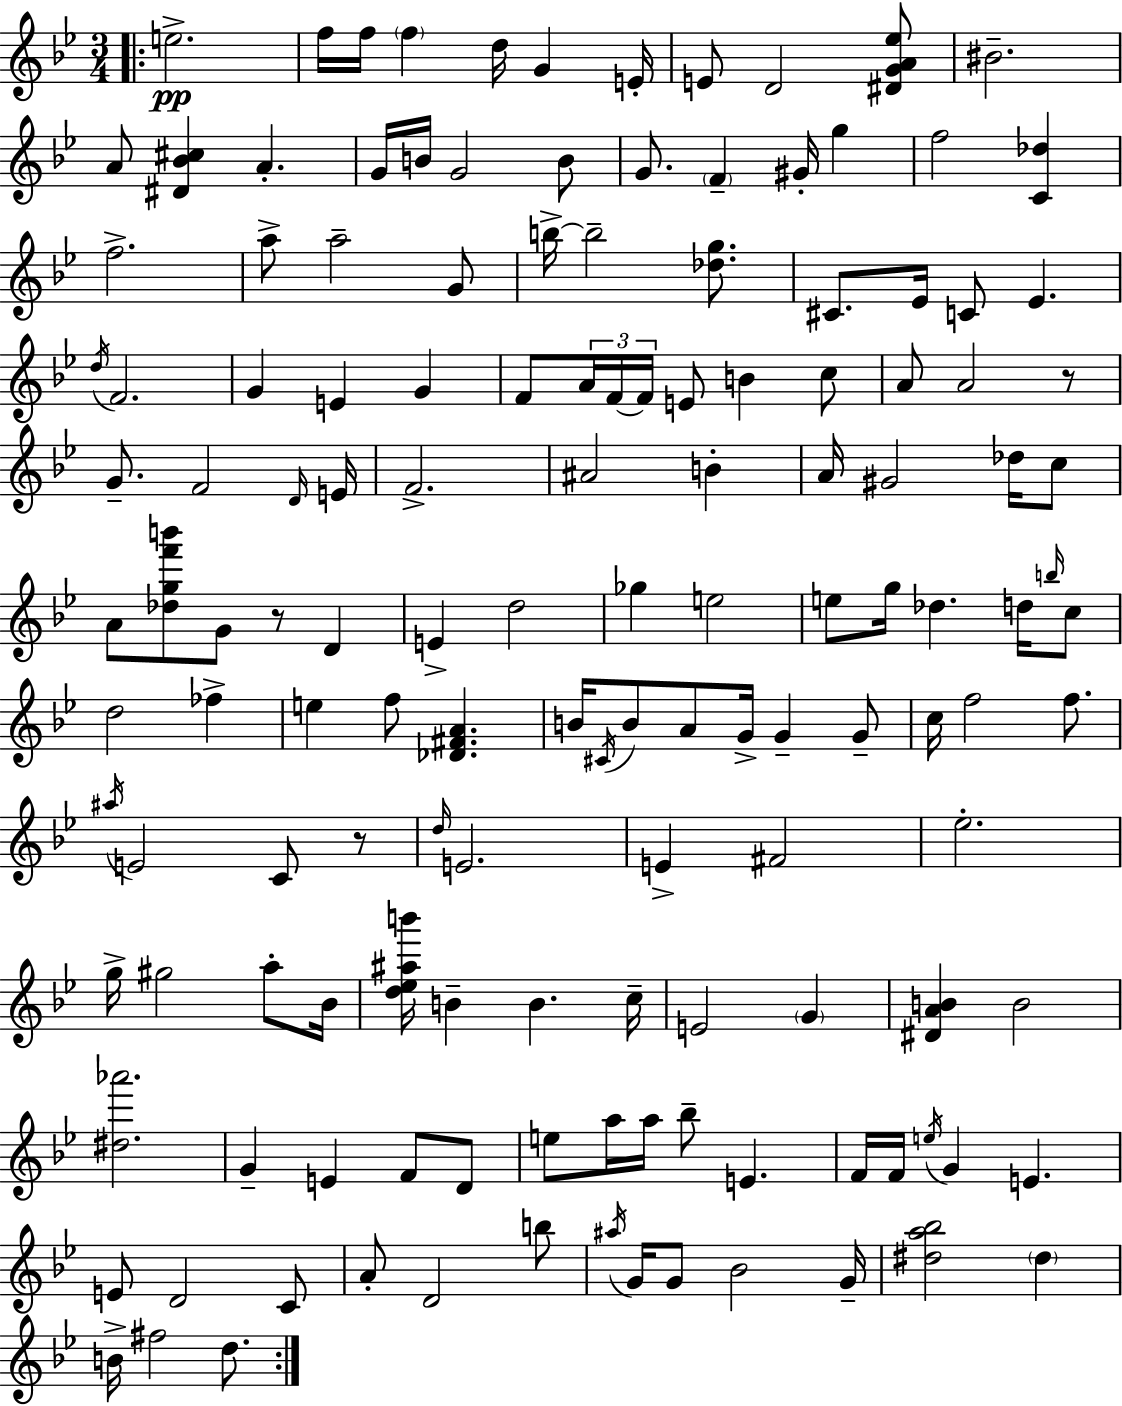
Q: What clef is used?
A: treble